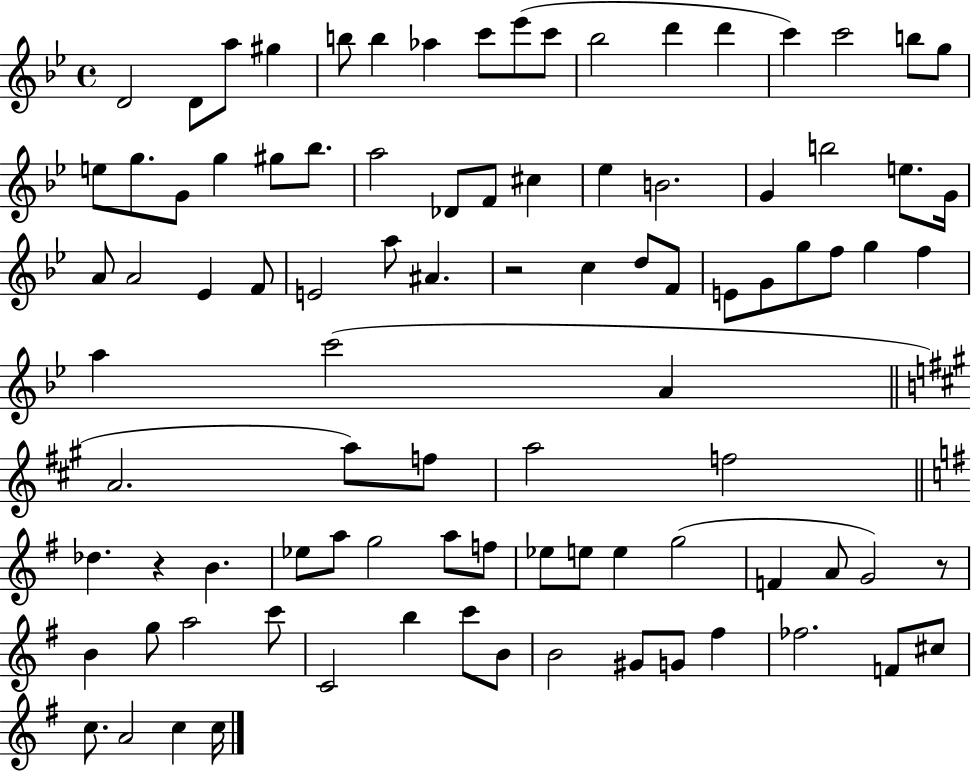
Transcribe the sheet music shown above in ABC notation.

X:1
T:
M:C
L:1/8
K:Bb
D4 D a ^g2 | =b =b2 _a2 c' (e' c' | b4 d'2 d'2 | c'2) c'4 =b g |
=e g3/2 G g2 ^g b3/2 | a4 _D F ^c2 | e2 =B6 | G2 =b4 =e3/2 G/2 |
A A4 E2 F | =E4 a ^A3 | z4 c2 d F | =E G g f g2 f2 |
a2 (c'4 A2 ||
K:A
A6 a) =f | a4 =f4 ||
K:G
_d3 z2 B3 | _e a g4 a =f | _e =e =e2 (g4 | =F2 A G4) z |
B2 g a4 c' | C4 b2 c' B | B4 ^G =G f2 | _f6 =F ^c |
c3/2 A4 c2 c/2 |]